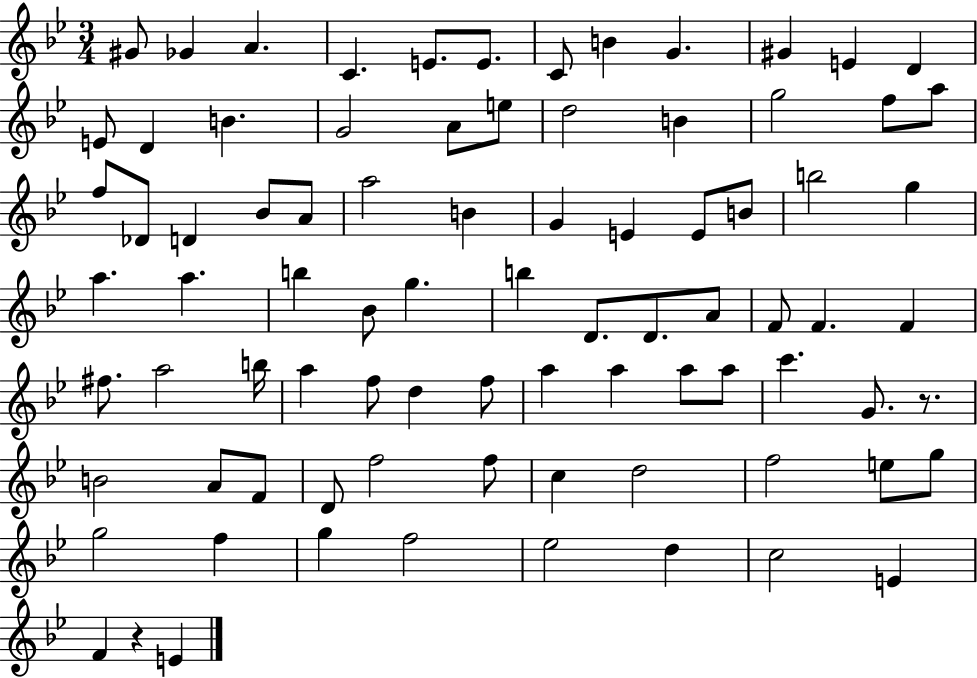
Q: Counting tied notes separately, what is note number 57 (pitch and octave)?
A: A5